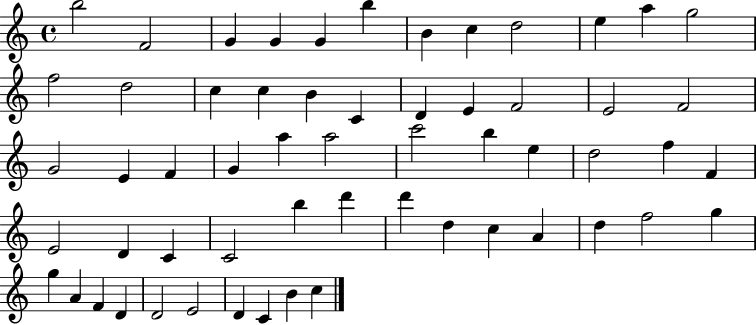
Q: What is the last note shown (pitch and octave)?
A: C5